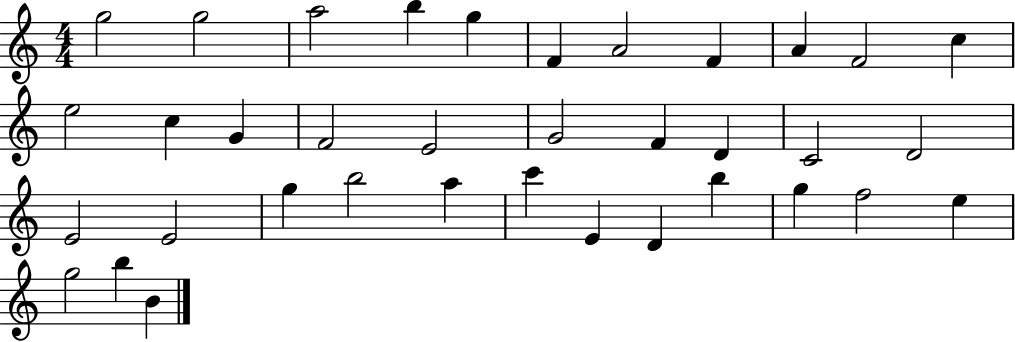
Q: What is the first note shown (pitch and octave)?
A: G5